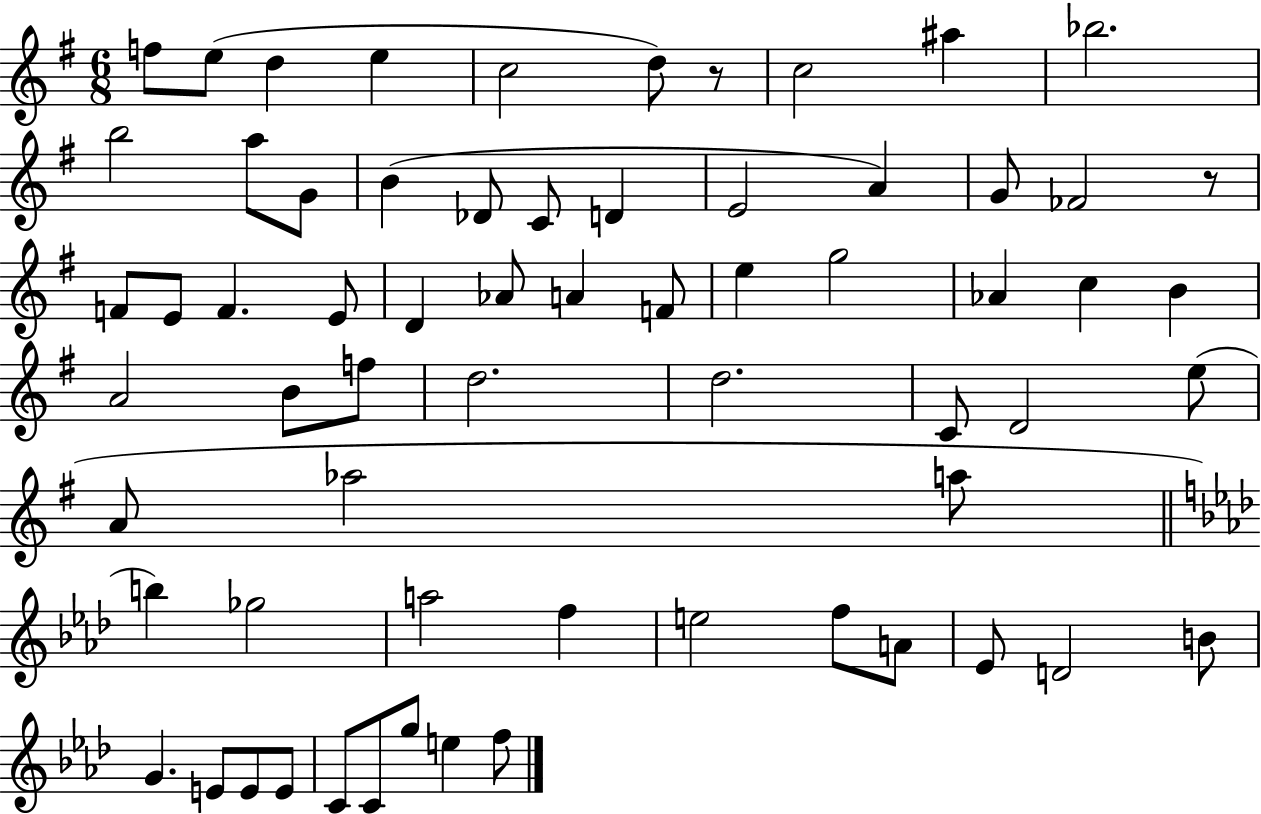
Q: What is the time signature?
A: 6/8